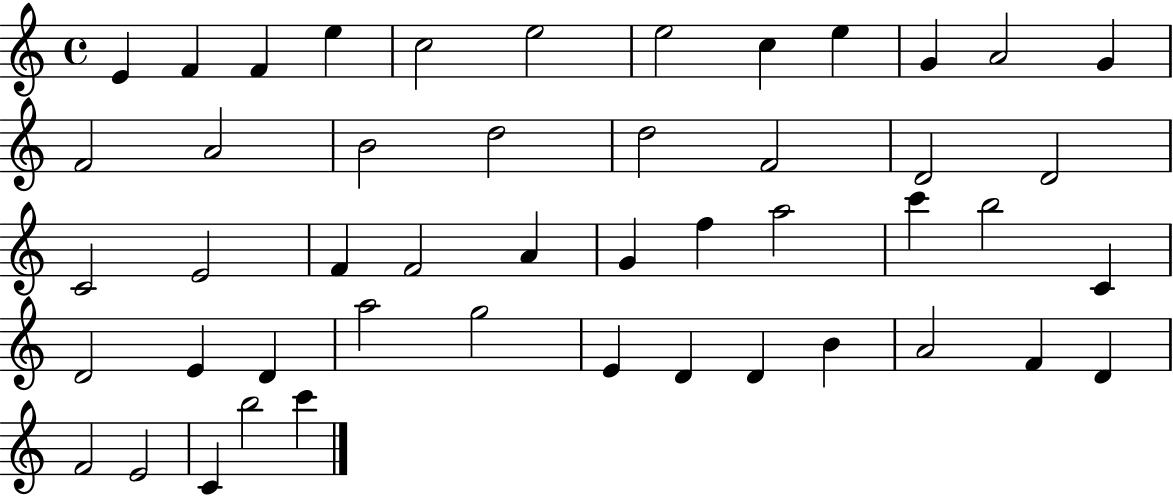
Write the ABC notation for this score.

X:1
T:
M:C
L:1/8
K:C
E2 F2 F2 e2 | c4 e4 | e4 c2 e2 | G2 A4 G2 |
F4 A4 | B4 d4 | d4 F4 | D4 D4 |
C4 E4 | F2 F4 A2 | G2 f2 a4 | c'2 b4 C2 |
D4 E2 D2 | a4 g4 | E2 D2 D2 B2 | A4 F2 D2 |
F4 E4 | C2 b4 c'2 |]